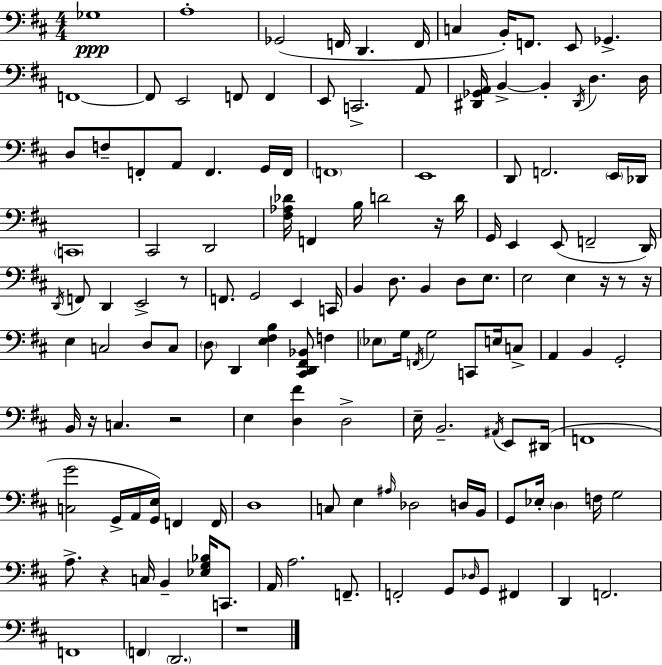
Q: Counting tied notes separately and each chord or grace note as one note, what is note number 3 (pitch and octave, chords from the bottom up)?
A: Gb2